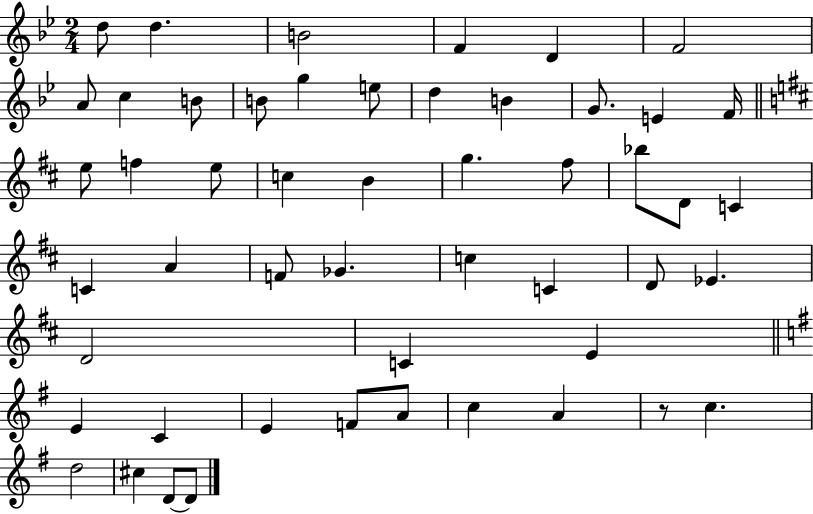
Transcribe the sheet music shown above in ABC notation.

X:1
T:
M:2/4
L:1/8
K:Bb
d d3 | =B4 | F2 D2 | F4 |
A c2 =B | =B g2 =e | d2 =B2 | G3/2 =E2 F/2 ||
K:D
e =f2 e | =c2 B2 | g3 f | _b D =C2 |
=C2 A2 | =F _G3 | =c2 =C2 | D _E3 |
D4 | =C2 E2 ||
K:G
E2 C2 | E2 =F A | c2 A2 | z c3 |
d4 | ^c2 D- D |]